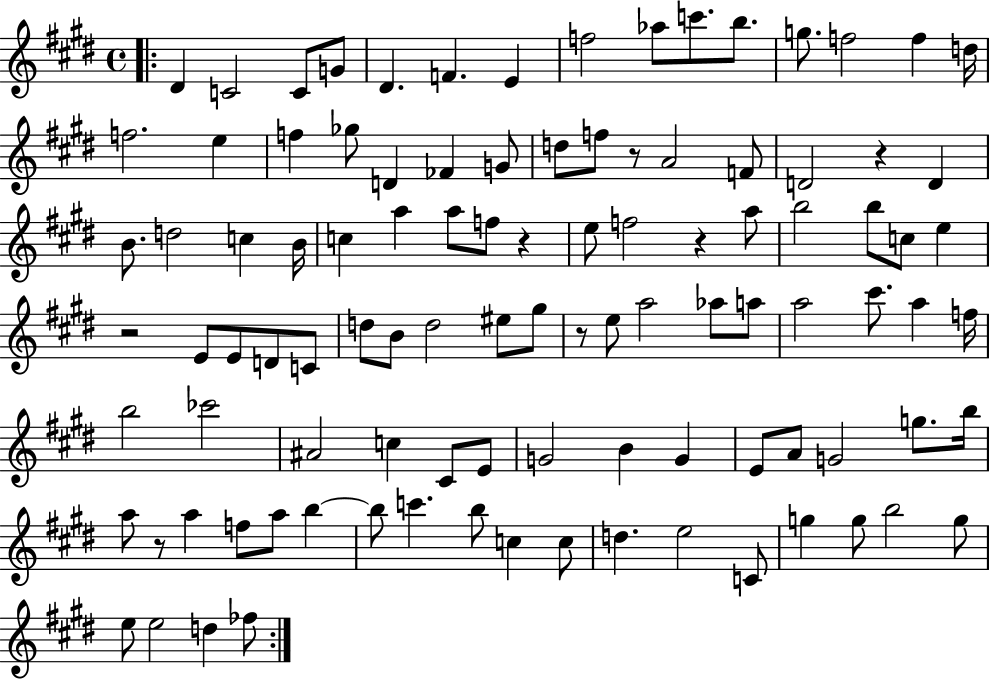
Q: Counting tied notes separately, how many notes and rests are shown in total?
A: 102